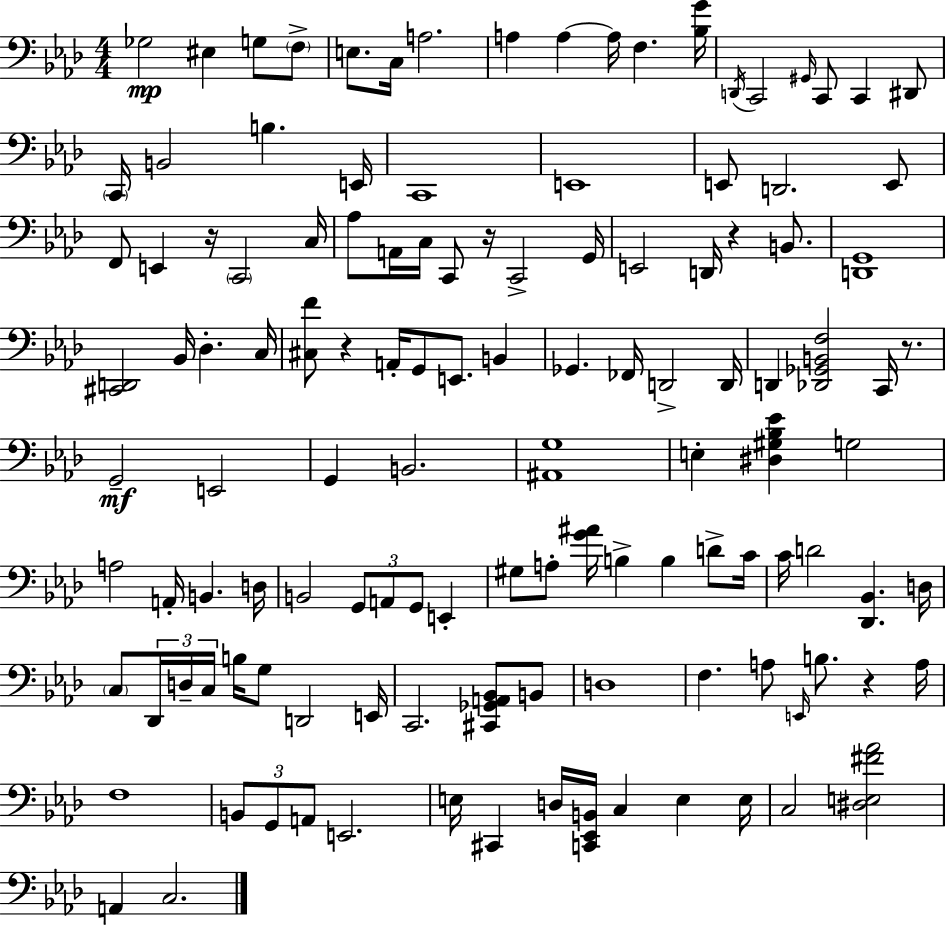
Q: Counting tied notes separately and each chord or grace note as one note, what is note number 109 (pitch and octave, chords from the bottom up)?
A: C#2